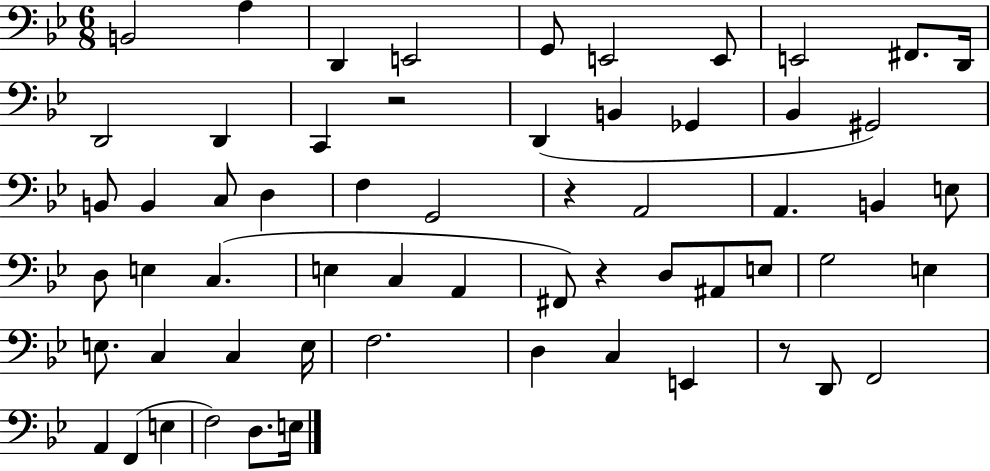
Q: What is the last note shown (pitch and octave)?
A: E3